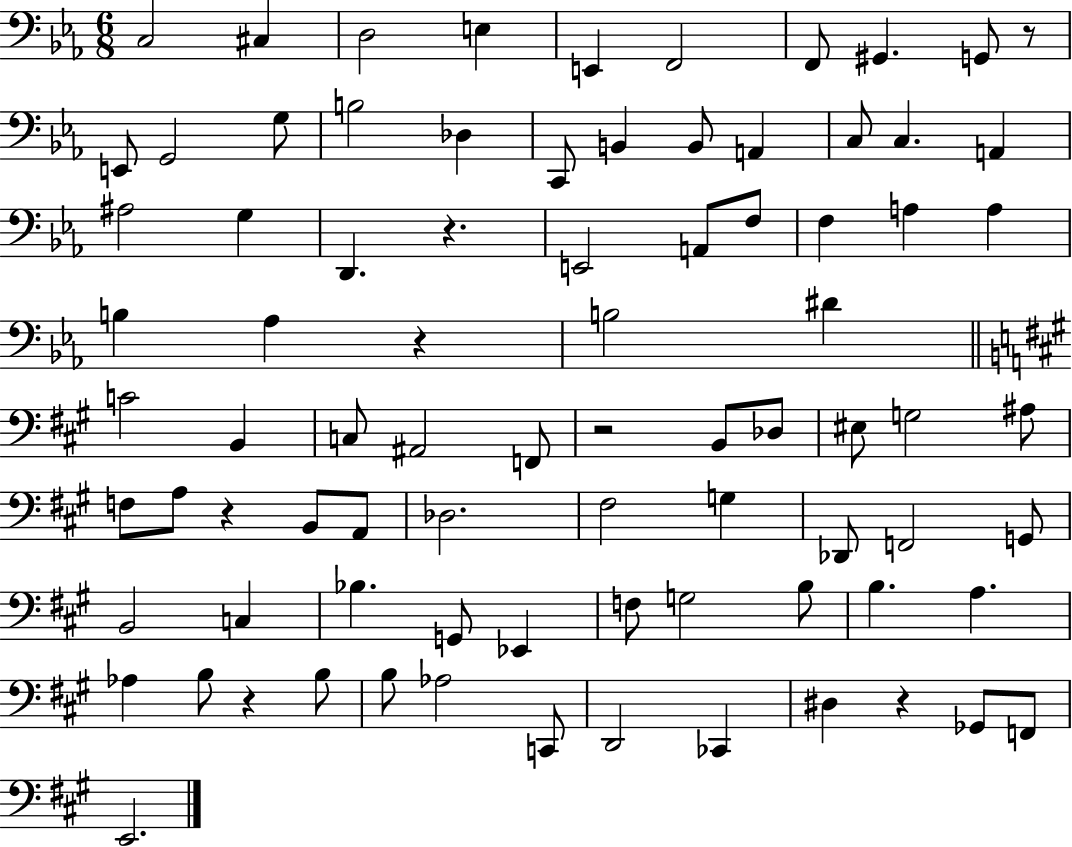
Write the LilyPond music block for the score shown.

{
  \clef bass
  \numericTimeSignature
  \time 6/8
  \key ees \major
  c2 cis4 | d2 e4 | e,4 f,2 | f,8 gis,4. g,8 r8 | \break e,8 g,2 g8 | b2 des4 | c,8 b,4 b,8 a,4 | c8 c4. a,4 | \break ais2 g4 | d,4. r4. | e,2 a,8 f8 | f4 a4 a4 | \break b4 aes4 r4 | b2 dis'4 | \bar "||" \break \key a \major c'2 b,4 | c8 ais,2 f,8 | r2 b,8 des8 | eis8 g2 ais8 | \break f8 a8 r4 b,8 a,8 | des2. | fis2 g4 | des,8 f,2 g,8 | \break b,2 c4 | bes4. g,8 ees,4 | f8 g2 b8 | b4. a4. | \break aes4 b8 r4 b8 | b8 aes2 c,8 | d,2 ces,4 | dis4 r4 ges,8 f,8 | \break e,2. | \bar "|."
}